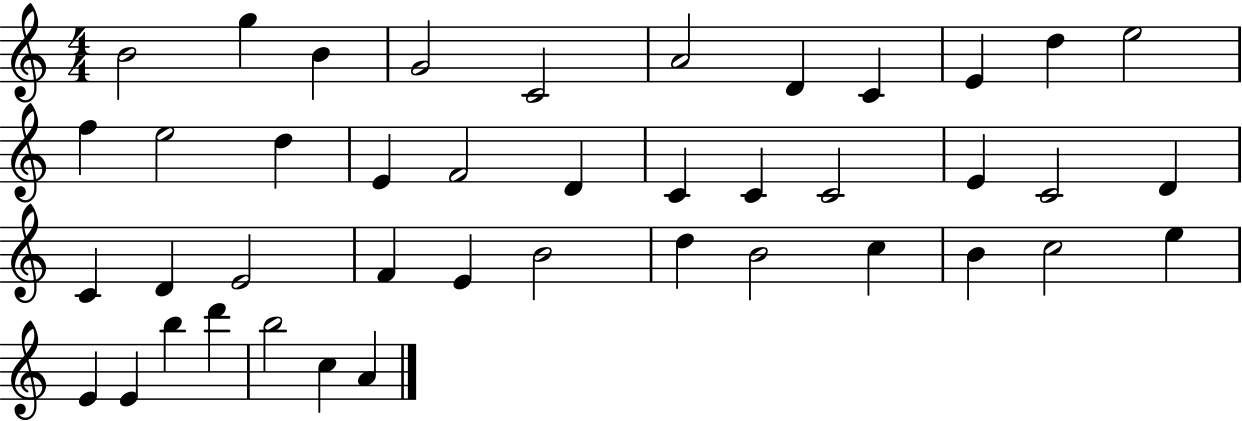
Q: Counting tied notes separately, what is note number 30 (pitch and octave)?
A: D5